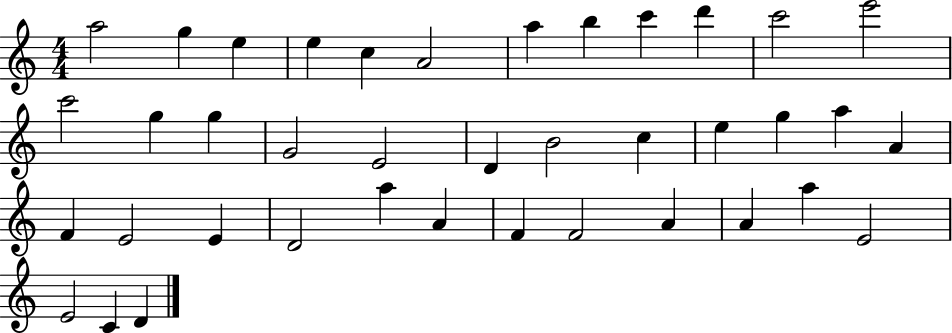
{
  \clef treble
  \numericTimeSignature
  \time 4/4
  \key c \major
  a''2 g''4 e''4 | e''4 c''4 a'2 | a''4 b''4 c'''4 d'''4 | c'''2 e'''2 | \break c'''2 g''4 g''4 | g'2 e'2 | d'4 b'2 c''4 | e''4 g''4 a''4 a'4 | \break f'4 e'2 e'4 | d'2 a''4 a'4 | f'4 f'2 a'4 | a'4 a''4 e'2 | \break e'2 c'4 d'4 | \bar "|."
}